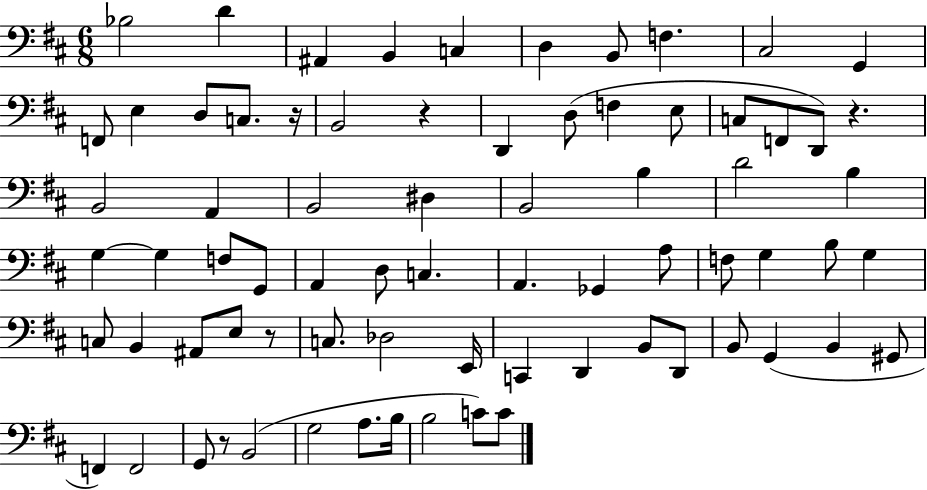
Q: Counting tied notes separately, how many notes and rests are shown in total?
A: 74